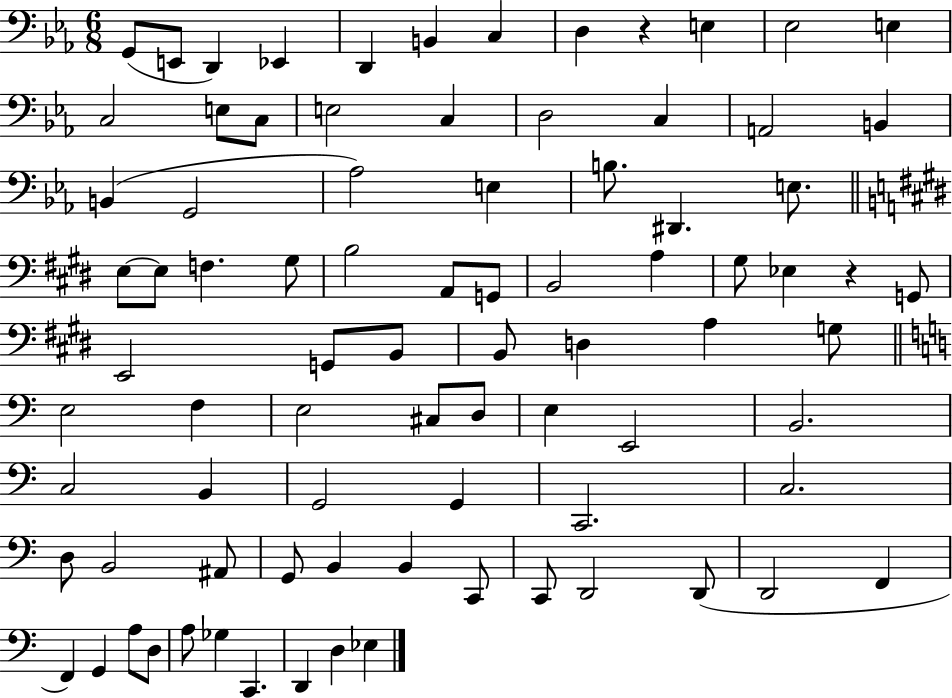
X:1
T:
M:6/8
L:1/8
K:Eb clef=bass
(G,, =E,, D,,2) _E,,2 | D,,2 =B,,2 C,2 | D,2 z2 =E,2 | E,4 =E,2 |
C,4 =E, C, | =E,4 C,2 | D,4 C,2 | =A,,4 =B,,2 |
(=B,,2 G,,4 | A,4) =E,2 | =B,3/2 ^D,,3 =E,3/2 ||
K:E clef=bass
E,- E, =F,3 G, | B,4 A,, =G,, | B,,4 A,2 | G, _E,2 z2 =G,, |
E,,4 =G,, B,, | B,, =D,2 A,2 =G, ||
K:Am clef=bass
E,4 F,2 | E,4 ^C, D, | E,2 E,,4 | B,,6 |
C,4 B,,2 | G,,4 G,,2 | C,,6 | C,6 |
D, B,,4 ^A,, | G,, B,,2 B,,2 C,, | C,, D,,4 (D,, | D,,4 F,,2 |
F,,2) G,,2 A, D, | A, _G,2 C,,3 | D,,2 D,2 _E,2 |]